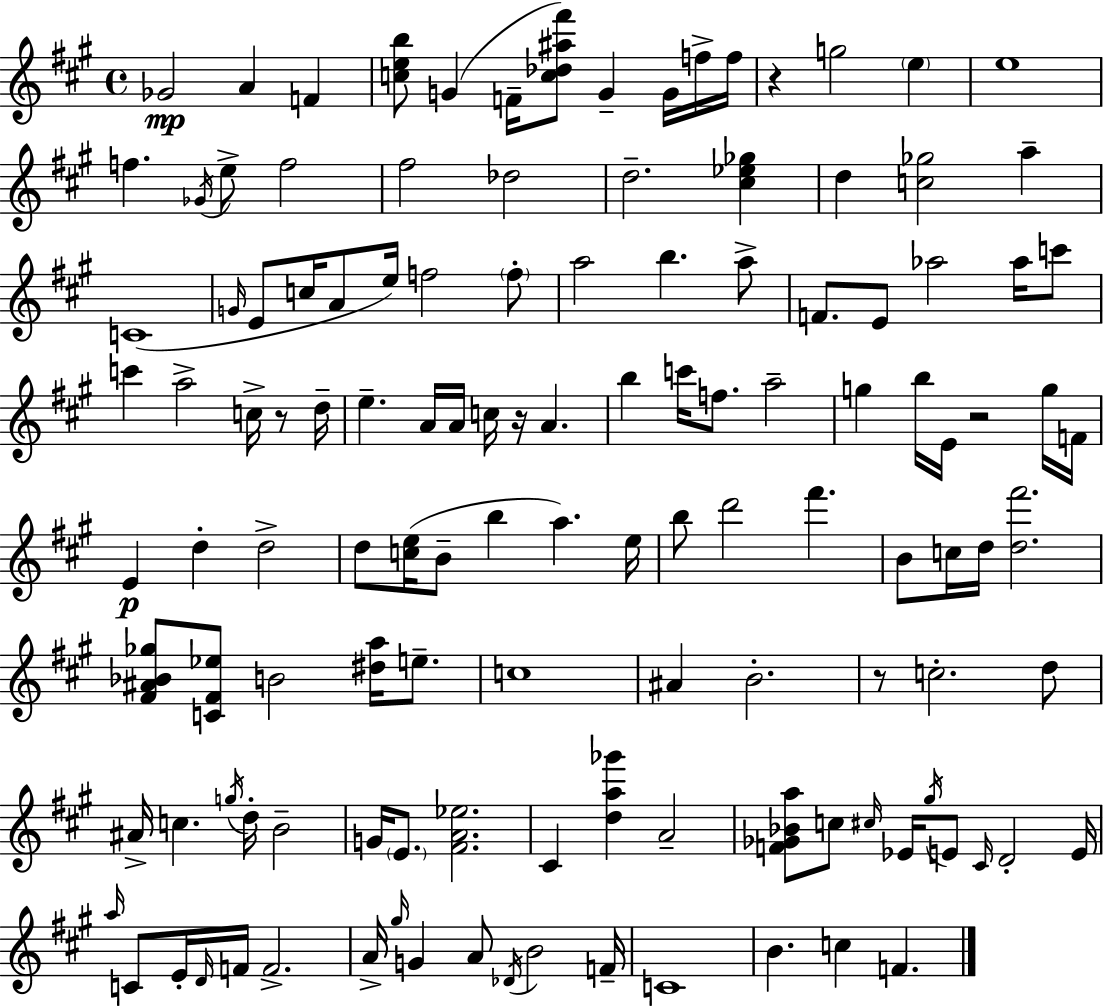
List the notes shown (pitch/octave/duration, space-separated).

Gb4/h A4/q F4/q [C5,E5,B5]/e G4/q F4/s [C5,Db5,A#5,F#6]/e G4/q G4/s F5/s F5/s R/q G5/h E5/q E5/w F5/q. {Gb4/s} E5/e F5/h F#5/h Db5/h D5/h. [C#5,Eb5,Gb5]/q D5/q [C5,Gb5]/h A5/q C4/w {G4/s} E4/e C5/s A4/e E5/s F5/h F5/e A5/h B5/q. A5/e F4/e. E4/e Ab5/h Ab5/s C6/e C6/q A5/h C5/s R/e D5/s E5/q. A4/s A4/s C5/s R/s A4/q. B5/q C6/s F5/e. A5/h G5/q B5/s E4/s R/h G5/s F4/s E4/q D5/q D5/h D5/e [C5,E5]/s B4/e B5/q A5/q. E5/s B5/e D6/h F#6/q. B4/e C5/s D5/s [D5,F#6]/h. [F#4,A#4,Bb4,Gb5]/e [C4,F#4,Eb5]/e B4/h [D#5,A5]/s E5/e. C5/w A#4/q B4/h. R/e C5/h. D5/e A#4/s C5/q. {G5/s} D5/s B4/h G4/s E4/e. [F#4,A4,Eb5]/h. C#4/q [D5,A5,Gb6]/q A4/h [F4,Gb4,Bb4,A5]/e C5/e {C#5/s} Eb4/s {G#5/s} E4/e {C#4/s} D4/h E4/s {A5/s} C4/e E4/s {D4/s} F4/s F4/h. A4/s {G#5/s} G4/q A4/e {Db4/s} B4/h F4/s C4/w B4/q. C5/q F4/q.